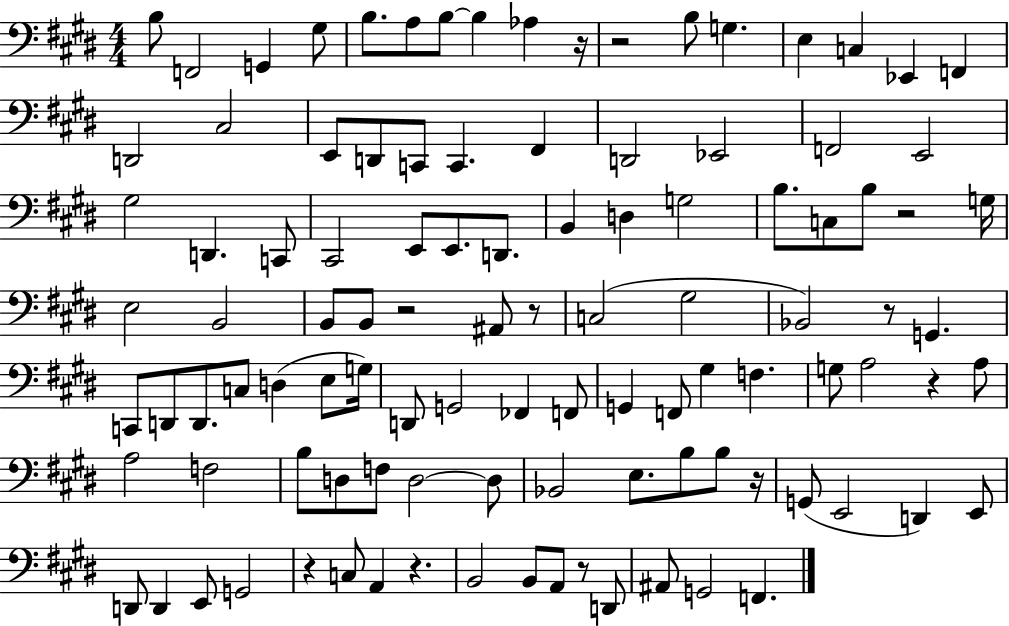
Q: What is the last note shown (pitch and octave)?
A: F2